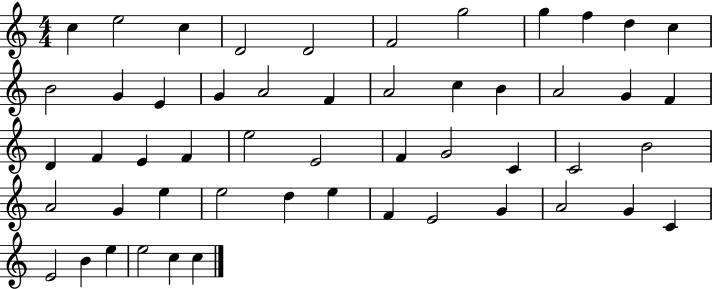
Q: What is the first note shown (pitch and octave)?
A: C5